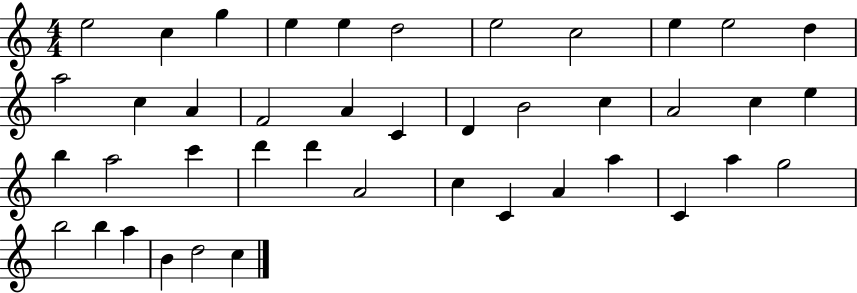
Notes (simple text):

E5/h C5/q G5/q E5/q E5/q D5/h E5/h C5/h E5/q E5/h D5/q A5/h C5/q A4/q F4/h A4/q C4/q D4/q B4/h C5/q A4/h C5/q E5/q B5/q A5/h C6/q D6/q D6/q A4/h C5/q C4/q A4/q A5/q C4/q A5/q G5/h B5/h B5/q A5/q B4/q D5/h C5/q